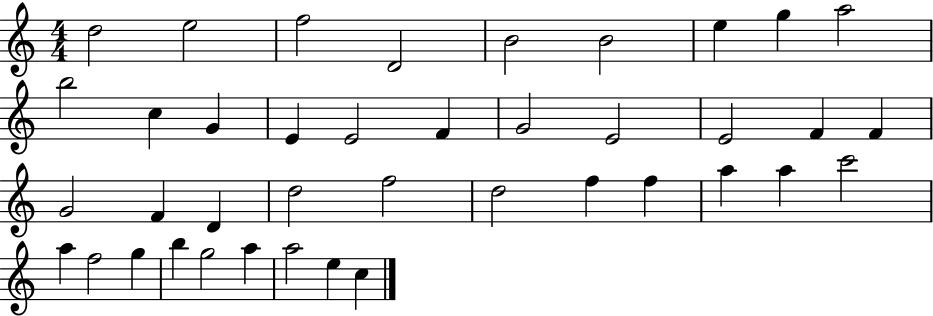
X:1
T:
M:4/4
L:1/8
K:C
d4 e4 | f4 D4 | B4 B4 | e2 g2 a4 |
b4 c2 G2 | E2 E4 F2 | G4 E4 | E4 F2 F2 |
G4 F2 D2 | d4 f4 | d4 f2 f2 | a2 a2 c'4 |
a2 f4 g2 | b2 g4 a2 | a4 e2 c2 |]